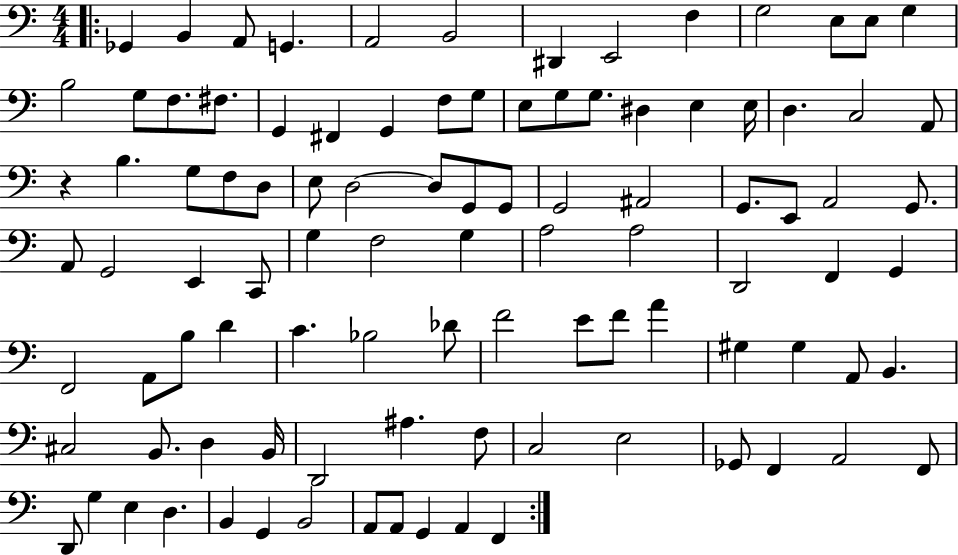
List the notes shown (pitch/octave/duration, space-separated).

Gb2/q B2/q A2/e G2/q. A2/h B2/h D#2/q E2/h F3/q G3/h E3/e E3/e G3/q B3/h G3/e F3/e. F#3/e. G2/q F#2/q G2/q F3/e G3/e E3/e G3/e G3/e. D#3/q E3/q E3/s D3/q. C3/h A2/e R/q B3/q. G3/e F3/e D3/e E3/e D3/h D3/e G2/e G2/e G2/h A#2/h G2/e. E2/e A2/h G2/e. A2/e G2/h E2/q C2/e G3/q F3/h G3/q A3/h A3/h D2/h F2/q G2/q F2/h A2/e B3/e D4/q C4/q. Bb3/h Db4/e F4/h E4/e F4/e A4/q G#3/q G#3/q A2/e B2/q. C#3/h B2/e. D3/q B2/s D2/h A#3/q. F3/e C3/h E3/h Gb2/e F2/q A2/h F2/e D2/e G3/q E3/q D3/q. B2/q G2/q B2/h A2/e A2/e G2/q A2/q F2/q